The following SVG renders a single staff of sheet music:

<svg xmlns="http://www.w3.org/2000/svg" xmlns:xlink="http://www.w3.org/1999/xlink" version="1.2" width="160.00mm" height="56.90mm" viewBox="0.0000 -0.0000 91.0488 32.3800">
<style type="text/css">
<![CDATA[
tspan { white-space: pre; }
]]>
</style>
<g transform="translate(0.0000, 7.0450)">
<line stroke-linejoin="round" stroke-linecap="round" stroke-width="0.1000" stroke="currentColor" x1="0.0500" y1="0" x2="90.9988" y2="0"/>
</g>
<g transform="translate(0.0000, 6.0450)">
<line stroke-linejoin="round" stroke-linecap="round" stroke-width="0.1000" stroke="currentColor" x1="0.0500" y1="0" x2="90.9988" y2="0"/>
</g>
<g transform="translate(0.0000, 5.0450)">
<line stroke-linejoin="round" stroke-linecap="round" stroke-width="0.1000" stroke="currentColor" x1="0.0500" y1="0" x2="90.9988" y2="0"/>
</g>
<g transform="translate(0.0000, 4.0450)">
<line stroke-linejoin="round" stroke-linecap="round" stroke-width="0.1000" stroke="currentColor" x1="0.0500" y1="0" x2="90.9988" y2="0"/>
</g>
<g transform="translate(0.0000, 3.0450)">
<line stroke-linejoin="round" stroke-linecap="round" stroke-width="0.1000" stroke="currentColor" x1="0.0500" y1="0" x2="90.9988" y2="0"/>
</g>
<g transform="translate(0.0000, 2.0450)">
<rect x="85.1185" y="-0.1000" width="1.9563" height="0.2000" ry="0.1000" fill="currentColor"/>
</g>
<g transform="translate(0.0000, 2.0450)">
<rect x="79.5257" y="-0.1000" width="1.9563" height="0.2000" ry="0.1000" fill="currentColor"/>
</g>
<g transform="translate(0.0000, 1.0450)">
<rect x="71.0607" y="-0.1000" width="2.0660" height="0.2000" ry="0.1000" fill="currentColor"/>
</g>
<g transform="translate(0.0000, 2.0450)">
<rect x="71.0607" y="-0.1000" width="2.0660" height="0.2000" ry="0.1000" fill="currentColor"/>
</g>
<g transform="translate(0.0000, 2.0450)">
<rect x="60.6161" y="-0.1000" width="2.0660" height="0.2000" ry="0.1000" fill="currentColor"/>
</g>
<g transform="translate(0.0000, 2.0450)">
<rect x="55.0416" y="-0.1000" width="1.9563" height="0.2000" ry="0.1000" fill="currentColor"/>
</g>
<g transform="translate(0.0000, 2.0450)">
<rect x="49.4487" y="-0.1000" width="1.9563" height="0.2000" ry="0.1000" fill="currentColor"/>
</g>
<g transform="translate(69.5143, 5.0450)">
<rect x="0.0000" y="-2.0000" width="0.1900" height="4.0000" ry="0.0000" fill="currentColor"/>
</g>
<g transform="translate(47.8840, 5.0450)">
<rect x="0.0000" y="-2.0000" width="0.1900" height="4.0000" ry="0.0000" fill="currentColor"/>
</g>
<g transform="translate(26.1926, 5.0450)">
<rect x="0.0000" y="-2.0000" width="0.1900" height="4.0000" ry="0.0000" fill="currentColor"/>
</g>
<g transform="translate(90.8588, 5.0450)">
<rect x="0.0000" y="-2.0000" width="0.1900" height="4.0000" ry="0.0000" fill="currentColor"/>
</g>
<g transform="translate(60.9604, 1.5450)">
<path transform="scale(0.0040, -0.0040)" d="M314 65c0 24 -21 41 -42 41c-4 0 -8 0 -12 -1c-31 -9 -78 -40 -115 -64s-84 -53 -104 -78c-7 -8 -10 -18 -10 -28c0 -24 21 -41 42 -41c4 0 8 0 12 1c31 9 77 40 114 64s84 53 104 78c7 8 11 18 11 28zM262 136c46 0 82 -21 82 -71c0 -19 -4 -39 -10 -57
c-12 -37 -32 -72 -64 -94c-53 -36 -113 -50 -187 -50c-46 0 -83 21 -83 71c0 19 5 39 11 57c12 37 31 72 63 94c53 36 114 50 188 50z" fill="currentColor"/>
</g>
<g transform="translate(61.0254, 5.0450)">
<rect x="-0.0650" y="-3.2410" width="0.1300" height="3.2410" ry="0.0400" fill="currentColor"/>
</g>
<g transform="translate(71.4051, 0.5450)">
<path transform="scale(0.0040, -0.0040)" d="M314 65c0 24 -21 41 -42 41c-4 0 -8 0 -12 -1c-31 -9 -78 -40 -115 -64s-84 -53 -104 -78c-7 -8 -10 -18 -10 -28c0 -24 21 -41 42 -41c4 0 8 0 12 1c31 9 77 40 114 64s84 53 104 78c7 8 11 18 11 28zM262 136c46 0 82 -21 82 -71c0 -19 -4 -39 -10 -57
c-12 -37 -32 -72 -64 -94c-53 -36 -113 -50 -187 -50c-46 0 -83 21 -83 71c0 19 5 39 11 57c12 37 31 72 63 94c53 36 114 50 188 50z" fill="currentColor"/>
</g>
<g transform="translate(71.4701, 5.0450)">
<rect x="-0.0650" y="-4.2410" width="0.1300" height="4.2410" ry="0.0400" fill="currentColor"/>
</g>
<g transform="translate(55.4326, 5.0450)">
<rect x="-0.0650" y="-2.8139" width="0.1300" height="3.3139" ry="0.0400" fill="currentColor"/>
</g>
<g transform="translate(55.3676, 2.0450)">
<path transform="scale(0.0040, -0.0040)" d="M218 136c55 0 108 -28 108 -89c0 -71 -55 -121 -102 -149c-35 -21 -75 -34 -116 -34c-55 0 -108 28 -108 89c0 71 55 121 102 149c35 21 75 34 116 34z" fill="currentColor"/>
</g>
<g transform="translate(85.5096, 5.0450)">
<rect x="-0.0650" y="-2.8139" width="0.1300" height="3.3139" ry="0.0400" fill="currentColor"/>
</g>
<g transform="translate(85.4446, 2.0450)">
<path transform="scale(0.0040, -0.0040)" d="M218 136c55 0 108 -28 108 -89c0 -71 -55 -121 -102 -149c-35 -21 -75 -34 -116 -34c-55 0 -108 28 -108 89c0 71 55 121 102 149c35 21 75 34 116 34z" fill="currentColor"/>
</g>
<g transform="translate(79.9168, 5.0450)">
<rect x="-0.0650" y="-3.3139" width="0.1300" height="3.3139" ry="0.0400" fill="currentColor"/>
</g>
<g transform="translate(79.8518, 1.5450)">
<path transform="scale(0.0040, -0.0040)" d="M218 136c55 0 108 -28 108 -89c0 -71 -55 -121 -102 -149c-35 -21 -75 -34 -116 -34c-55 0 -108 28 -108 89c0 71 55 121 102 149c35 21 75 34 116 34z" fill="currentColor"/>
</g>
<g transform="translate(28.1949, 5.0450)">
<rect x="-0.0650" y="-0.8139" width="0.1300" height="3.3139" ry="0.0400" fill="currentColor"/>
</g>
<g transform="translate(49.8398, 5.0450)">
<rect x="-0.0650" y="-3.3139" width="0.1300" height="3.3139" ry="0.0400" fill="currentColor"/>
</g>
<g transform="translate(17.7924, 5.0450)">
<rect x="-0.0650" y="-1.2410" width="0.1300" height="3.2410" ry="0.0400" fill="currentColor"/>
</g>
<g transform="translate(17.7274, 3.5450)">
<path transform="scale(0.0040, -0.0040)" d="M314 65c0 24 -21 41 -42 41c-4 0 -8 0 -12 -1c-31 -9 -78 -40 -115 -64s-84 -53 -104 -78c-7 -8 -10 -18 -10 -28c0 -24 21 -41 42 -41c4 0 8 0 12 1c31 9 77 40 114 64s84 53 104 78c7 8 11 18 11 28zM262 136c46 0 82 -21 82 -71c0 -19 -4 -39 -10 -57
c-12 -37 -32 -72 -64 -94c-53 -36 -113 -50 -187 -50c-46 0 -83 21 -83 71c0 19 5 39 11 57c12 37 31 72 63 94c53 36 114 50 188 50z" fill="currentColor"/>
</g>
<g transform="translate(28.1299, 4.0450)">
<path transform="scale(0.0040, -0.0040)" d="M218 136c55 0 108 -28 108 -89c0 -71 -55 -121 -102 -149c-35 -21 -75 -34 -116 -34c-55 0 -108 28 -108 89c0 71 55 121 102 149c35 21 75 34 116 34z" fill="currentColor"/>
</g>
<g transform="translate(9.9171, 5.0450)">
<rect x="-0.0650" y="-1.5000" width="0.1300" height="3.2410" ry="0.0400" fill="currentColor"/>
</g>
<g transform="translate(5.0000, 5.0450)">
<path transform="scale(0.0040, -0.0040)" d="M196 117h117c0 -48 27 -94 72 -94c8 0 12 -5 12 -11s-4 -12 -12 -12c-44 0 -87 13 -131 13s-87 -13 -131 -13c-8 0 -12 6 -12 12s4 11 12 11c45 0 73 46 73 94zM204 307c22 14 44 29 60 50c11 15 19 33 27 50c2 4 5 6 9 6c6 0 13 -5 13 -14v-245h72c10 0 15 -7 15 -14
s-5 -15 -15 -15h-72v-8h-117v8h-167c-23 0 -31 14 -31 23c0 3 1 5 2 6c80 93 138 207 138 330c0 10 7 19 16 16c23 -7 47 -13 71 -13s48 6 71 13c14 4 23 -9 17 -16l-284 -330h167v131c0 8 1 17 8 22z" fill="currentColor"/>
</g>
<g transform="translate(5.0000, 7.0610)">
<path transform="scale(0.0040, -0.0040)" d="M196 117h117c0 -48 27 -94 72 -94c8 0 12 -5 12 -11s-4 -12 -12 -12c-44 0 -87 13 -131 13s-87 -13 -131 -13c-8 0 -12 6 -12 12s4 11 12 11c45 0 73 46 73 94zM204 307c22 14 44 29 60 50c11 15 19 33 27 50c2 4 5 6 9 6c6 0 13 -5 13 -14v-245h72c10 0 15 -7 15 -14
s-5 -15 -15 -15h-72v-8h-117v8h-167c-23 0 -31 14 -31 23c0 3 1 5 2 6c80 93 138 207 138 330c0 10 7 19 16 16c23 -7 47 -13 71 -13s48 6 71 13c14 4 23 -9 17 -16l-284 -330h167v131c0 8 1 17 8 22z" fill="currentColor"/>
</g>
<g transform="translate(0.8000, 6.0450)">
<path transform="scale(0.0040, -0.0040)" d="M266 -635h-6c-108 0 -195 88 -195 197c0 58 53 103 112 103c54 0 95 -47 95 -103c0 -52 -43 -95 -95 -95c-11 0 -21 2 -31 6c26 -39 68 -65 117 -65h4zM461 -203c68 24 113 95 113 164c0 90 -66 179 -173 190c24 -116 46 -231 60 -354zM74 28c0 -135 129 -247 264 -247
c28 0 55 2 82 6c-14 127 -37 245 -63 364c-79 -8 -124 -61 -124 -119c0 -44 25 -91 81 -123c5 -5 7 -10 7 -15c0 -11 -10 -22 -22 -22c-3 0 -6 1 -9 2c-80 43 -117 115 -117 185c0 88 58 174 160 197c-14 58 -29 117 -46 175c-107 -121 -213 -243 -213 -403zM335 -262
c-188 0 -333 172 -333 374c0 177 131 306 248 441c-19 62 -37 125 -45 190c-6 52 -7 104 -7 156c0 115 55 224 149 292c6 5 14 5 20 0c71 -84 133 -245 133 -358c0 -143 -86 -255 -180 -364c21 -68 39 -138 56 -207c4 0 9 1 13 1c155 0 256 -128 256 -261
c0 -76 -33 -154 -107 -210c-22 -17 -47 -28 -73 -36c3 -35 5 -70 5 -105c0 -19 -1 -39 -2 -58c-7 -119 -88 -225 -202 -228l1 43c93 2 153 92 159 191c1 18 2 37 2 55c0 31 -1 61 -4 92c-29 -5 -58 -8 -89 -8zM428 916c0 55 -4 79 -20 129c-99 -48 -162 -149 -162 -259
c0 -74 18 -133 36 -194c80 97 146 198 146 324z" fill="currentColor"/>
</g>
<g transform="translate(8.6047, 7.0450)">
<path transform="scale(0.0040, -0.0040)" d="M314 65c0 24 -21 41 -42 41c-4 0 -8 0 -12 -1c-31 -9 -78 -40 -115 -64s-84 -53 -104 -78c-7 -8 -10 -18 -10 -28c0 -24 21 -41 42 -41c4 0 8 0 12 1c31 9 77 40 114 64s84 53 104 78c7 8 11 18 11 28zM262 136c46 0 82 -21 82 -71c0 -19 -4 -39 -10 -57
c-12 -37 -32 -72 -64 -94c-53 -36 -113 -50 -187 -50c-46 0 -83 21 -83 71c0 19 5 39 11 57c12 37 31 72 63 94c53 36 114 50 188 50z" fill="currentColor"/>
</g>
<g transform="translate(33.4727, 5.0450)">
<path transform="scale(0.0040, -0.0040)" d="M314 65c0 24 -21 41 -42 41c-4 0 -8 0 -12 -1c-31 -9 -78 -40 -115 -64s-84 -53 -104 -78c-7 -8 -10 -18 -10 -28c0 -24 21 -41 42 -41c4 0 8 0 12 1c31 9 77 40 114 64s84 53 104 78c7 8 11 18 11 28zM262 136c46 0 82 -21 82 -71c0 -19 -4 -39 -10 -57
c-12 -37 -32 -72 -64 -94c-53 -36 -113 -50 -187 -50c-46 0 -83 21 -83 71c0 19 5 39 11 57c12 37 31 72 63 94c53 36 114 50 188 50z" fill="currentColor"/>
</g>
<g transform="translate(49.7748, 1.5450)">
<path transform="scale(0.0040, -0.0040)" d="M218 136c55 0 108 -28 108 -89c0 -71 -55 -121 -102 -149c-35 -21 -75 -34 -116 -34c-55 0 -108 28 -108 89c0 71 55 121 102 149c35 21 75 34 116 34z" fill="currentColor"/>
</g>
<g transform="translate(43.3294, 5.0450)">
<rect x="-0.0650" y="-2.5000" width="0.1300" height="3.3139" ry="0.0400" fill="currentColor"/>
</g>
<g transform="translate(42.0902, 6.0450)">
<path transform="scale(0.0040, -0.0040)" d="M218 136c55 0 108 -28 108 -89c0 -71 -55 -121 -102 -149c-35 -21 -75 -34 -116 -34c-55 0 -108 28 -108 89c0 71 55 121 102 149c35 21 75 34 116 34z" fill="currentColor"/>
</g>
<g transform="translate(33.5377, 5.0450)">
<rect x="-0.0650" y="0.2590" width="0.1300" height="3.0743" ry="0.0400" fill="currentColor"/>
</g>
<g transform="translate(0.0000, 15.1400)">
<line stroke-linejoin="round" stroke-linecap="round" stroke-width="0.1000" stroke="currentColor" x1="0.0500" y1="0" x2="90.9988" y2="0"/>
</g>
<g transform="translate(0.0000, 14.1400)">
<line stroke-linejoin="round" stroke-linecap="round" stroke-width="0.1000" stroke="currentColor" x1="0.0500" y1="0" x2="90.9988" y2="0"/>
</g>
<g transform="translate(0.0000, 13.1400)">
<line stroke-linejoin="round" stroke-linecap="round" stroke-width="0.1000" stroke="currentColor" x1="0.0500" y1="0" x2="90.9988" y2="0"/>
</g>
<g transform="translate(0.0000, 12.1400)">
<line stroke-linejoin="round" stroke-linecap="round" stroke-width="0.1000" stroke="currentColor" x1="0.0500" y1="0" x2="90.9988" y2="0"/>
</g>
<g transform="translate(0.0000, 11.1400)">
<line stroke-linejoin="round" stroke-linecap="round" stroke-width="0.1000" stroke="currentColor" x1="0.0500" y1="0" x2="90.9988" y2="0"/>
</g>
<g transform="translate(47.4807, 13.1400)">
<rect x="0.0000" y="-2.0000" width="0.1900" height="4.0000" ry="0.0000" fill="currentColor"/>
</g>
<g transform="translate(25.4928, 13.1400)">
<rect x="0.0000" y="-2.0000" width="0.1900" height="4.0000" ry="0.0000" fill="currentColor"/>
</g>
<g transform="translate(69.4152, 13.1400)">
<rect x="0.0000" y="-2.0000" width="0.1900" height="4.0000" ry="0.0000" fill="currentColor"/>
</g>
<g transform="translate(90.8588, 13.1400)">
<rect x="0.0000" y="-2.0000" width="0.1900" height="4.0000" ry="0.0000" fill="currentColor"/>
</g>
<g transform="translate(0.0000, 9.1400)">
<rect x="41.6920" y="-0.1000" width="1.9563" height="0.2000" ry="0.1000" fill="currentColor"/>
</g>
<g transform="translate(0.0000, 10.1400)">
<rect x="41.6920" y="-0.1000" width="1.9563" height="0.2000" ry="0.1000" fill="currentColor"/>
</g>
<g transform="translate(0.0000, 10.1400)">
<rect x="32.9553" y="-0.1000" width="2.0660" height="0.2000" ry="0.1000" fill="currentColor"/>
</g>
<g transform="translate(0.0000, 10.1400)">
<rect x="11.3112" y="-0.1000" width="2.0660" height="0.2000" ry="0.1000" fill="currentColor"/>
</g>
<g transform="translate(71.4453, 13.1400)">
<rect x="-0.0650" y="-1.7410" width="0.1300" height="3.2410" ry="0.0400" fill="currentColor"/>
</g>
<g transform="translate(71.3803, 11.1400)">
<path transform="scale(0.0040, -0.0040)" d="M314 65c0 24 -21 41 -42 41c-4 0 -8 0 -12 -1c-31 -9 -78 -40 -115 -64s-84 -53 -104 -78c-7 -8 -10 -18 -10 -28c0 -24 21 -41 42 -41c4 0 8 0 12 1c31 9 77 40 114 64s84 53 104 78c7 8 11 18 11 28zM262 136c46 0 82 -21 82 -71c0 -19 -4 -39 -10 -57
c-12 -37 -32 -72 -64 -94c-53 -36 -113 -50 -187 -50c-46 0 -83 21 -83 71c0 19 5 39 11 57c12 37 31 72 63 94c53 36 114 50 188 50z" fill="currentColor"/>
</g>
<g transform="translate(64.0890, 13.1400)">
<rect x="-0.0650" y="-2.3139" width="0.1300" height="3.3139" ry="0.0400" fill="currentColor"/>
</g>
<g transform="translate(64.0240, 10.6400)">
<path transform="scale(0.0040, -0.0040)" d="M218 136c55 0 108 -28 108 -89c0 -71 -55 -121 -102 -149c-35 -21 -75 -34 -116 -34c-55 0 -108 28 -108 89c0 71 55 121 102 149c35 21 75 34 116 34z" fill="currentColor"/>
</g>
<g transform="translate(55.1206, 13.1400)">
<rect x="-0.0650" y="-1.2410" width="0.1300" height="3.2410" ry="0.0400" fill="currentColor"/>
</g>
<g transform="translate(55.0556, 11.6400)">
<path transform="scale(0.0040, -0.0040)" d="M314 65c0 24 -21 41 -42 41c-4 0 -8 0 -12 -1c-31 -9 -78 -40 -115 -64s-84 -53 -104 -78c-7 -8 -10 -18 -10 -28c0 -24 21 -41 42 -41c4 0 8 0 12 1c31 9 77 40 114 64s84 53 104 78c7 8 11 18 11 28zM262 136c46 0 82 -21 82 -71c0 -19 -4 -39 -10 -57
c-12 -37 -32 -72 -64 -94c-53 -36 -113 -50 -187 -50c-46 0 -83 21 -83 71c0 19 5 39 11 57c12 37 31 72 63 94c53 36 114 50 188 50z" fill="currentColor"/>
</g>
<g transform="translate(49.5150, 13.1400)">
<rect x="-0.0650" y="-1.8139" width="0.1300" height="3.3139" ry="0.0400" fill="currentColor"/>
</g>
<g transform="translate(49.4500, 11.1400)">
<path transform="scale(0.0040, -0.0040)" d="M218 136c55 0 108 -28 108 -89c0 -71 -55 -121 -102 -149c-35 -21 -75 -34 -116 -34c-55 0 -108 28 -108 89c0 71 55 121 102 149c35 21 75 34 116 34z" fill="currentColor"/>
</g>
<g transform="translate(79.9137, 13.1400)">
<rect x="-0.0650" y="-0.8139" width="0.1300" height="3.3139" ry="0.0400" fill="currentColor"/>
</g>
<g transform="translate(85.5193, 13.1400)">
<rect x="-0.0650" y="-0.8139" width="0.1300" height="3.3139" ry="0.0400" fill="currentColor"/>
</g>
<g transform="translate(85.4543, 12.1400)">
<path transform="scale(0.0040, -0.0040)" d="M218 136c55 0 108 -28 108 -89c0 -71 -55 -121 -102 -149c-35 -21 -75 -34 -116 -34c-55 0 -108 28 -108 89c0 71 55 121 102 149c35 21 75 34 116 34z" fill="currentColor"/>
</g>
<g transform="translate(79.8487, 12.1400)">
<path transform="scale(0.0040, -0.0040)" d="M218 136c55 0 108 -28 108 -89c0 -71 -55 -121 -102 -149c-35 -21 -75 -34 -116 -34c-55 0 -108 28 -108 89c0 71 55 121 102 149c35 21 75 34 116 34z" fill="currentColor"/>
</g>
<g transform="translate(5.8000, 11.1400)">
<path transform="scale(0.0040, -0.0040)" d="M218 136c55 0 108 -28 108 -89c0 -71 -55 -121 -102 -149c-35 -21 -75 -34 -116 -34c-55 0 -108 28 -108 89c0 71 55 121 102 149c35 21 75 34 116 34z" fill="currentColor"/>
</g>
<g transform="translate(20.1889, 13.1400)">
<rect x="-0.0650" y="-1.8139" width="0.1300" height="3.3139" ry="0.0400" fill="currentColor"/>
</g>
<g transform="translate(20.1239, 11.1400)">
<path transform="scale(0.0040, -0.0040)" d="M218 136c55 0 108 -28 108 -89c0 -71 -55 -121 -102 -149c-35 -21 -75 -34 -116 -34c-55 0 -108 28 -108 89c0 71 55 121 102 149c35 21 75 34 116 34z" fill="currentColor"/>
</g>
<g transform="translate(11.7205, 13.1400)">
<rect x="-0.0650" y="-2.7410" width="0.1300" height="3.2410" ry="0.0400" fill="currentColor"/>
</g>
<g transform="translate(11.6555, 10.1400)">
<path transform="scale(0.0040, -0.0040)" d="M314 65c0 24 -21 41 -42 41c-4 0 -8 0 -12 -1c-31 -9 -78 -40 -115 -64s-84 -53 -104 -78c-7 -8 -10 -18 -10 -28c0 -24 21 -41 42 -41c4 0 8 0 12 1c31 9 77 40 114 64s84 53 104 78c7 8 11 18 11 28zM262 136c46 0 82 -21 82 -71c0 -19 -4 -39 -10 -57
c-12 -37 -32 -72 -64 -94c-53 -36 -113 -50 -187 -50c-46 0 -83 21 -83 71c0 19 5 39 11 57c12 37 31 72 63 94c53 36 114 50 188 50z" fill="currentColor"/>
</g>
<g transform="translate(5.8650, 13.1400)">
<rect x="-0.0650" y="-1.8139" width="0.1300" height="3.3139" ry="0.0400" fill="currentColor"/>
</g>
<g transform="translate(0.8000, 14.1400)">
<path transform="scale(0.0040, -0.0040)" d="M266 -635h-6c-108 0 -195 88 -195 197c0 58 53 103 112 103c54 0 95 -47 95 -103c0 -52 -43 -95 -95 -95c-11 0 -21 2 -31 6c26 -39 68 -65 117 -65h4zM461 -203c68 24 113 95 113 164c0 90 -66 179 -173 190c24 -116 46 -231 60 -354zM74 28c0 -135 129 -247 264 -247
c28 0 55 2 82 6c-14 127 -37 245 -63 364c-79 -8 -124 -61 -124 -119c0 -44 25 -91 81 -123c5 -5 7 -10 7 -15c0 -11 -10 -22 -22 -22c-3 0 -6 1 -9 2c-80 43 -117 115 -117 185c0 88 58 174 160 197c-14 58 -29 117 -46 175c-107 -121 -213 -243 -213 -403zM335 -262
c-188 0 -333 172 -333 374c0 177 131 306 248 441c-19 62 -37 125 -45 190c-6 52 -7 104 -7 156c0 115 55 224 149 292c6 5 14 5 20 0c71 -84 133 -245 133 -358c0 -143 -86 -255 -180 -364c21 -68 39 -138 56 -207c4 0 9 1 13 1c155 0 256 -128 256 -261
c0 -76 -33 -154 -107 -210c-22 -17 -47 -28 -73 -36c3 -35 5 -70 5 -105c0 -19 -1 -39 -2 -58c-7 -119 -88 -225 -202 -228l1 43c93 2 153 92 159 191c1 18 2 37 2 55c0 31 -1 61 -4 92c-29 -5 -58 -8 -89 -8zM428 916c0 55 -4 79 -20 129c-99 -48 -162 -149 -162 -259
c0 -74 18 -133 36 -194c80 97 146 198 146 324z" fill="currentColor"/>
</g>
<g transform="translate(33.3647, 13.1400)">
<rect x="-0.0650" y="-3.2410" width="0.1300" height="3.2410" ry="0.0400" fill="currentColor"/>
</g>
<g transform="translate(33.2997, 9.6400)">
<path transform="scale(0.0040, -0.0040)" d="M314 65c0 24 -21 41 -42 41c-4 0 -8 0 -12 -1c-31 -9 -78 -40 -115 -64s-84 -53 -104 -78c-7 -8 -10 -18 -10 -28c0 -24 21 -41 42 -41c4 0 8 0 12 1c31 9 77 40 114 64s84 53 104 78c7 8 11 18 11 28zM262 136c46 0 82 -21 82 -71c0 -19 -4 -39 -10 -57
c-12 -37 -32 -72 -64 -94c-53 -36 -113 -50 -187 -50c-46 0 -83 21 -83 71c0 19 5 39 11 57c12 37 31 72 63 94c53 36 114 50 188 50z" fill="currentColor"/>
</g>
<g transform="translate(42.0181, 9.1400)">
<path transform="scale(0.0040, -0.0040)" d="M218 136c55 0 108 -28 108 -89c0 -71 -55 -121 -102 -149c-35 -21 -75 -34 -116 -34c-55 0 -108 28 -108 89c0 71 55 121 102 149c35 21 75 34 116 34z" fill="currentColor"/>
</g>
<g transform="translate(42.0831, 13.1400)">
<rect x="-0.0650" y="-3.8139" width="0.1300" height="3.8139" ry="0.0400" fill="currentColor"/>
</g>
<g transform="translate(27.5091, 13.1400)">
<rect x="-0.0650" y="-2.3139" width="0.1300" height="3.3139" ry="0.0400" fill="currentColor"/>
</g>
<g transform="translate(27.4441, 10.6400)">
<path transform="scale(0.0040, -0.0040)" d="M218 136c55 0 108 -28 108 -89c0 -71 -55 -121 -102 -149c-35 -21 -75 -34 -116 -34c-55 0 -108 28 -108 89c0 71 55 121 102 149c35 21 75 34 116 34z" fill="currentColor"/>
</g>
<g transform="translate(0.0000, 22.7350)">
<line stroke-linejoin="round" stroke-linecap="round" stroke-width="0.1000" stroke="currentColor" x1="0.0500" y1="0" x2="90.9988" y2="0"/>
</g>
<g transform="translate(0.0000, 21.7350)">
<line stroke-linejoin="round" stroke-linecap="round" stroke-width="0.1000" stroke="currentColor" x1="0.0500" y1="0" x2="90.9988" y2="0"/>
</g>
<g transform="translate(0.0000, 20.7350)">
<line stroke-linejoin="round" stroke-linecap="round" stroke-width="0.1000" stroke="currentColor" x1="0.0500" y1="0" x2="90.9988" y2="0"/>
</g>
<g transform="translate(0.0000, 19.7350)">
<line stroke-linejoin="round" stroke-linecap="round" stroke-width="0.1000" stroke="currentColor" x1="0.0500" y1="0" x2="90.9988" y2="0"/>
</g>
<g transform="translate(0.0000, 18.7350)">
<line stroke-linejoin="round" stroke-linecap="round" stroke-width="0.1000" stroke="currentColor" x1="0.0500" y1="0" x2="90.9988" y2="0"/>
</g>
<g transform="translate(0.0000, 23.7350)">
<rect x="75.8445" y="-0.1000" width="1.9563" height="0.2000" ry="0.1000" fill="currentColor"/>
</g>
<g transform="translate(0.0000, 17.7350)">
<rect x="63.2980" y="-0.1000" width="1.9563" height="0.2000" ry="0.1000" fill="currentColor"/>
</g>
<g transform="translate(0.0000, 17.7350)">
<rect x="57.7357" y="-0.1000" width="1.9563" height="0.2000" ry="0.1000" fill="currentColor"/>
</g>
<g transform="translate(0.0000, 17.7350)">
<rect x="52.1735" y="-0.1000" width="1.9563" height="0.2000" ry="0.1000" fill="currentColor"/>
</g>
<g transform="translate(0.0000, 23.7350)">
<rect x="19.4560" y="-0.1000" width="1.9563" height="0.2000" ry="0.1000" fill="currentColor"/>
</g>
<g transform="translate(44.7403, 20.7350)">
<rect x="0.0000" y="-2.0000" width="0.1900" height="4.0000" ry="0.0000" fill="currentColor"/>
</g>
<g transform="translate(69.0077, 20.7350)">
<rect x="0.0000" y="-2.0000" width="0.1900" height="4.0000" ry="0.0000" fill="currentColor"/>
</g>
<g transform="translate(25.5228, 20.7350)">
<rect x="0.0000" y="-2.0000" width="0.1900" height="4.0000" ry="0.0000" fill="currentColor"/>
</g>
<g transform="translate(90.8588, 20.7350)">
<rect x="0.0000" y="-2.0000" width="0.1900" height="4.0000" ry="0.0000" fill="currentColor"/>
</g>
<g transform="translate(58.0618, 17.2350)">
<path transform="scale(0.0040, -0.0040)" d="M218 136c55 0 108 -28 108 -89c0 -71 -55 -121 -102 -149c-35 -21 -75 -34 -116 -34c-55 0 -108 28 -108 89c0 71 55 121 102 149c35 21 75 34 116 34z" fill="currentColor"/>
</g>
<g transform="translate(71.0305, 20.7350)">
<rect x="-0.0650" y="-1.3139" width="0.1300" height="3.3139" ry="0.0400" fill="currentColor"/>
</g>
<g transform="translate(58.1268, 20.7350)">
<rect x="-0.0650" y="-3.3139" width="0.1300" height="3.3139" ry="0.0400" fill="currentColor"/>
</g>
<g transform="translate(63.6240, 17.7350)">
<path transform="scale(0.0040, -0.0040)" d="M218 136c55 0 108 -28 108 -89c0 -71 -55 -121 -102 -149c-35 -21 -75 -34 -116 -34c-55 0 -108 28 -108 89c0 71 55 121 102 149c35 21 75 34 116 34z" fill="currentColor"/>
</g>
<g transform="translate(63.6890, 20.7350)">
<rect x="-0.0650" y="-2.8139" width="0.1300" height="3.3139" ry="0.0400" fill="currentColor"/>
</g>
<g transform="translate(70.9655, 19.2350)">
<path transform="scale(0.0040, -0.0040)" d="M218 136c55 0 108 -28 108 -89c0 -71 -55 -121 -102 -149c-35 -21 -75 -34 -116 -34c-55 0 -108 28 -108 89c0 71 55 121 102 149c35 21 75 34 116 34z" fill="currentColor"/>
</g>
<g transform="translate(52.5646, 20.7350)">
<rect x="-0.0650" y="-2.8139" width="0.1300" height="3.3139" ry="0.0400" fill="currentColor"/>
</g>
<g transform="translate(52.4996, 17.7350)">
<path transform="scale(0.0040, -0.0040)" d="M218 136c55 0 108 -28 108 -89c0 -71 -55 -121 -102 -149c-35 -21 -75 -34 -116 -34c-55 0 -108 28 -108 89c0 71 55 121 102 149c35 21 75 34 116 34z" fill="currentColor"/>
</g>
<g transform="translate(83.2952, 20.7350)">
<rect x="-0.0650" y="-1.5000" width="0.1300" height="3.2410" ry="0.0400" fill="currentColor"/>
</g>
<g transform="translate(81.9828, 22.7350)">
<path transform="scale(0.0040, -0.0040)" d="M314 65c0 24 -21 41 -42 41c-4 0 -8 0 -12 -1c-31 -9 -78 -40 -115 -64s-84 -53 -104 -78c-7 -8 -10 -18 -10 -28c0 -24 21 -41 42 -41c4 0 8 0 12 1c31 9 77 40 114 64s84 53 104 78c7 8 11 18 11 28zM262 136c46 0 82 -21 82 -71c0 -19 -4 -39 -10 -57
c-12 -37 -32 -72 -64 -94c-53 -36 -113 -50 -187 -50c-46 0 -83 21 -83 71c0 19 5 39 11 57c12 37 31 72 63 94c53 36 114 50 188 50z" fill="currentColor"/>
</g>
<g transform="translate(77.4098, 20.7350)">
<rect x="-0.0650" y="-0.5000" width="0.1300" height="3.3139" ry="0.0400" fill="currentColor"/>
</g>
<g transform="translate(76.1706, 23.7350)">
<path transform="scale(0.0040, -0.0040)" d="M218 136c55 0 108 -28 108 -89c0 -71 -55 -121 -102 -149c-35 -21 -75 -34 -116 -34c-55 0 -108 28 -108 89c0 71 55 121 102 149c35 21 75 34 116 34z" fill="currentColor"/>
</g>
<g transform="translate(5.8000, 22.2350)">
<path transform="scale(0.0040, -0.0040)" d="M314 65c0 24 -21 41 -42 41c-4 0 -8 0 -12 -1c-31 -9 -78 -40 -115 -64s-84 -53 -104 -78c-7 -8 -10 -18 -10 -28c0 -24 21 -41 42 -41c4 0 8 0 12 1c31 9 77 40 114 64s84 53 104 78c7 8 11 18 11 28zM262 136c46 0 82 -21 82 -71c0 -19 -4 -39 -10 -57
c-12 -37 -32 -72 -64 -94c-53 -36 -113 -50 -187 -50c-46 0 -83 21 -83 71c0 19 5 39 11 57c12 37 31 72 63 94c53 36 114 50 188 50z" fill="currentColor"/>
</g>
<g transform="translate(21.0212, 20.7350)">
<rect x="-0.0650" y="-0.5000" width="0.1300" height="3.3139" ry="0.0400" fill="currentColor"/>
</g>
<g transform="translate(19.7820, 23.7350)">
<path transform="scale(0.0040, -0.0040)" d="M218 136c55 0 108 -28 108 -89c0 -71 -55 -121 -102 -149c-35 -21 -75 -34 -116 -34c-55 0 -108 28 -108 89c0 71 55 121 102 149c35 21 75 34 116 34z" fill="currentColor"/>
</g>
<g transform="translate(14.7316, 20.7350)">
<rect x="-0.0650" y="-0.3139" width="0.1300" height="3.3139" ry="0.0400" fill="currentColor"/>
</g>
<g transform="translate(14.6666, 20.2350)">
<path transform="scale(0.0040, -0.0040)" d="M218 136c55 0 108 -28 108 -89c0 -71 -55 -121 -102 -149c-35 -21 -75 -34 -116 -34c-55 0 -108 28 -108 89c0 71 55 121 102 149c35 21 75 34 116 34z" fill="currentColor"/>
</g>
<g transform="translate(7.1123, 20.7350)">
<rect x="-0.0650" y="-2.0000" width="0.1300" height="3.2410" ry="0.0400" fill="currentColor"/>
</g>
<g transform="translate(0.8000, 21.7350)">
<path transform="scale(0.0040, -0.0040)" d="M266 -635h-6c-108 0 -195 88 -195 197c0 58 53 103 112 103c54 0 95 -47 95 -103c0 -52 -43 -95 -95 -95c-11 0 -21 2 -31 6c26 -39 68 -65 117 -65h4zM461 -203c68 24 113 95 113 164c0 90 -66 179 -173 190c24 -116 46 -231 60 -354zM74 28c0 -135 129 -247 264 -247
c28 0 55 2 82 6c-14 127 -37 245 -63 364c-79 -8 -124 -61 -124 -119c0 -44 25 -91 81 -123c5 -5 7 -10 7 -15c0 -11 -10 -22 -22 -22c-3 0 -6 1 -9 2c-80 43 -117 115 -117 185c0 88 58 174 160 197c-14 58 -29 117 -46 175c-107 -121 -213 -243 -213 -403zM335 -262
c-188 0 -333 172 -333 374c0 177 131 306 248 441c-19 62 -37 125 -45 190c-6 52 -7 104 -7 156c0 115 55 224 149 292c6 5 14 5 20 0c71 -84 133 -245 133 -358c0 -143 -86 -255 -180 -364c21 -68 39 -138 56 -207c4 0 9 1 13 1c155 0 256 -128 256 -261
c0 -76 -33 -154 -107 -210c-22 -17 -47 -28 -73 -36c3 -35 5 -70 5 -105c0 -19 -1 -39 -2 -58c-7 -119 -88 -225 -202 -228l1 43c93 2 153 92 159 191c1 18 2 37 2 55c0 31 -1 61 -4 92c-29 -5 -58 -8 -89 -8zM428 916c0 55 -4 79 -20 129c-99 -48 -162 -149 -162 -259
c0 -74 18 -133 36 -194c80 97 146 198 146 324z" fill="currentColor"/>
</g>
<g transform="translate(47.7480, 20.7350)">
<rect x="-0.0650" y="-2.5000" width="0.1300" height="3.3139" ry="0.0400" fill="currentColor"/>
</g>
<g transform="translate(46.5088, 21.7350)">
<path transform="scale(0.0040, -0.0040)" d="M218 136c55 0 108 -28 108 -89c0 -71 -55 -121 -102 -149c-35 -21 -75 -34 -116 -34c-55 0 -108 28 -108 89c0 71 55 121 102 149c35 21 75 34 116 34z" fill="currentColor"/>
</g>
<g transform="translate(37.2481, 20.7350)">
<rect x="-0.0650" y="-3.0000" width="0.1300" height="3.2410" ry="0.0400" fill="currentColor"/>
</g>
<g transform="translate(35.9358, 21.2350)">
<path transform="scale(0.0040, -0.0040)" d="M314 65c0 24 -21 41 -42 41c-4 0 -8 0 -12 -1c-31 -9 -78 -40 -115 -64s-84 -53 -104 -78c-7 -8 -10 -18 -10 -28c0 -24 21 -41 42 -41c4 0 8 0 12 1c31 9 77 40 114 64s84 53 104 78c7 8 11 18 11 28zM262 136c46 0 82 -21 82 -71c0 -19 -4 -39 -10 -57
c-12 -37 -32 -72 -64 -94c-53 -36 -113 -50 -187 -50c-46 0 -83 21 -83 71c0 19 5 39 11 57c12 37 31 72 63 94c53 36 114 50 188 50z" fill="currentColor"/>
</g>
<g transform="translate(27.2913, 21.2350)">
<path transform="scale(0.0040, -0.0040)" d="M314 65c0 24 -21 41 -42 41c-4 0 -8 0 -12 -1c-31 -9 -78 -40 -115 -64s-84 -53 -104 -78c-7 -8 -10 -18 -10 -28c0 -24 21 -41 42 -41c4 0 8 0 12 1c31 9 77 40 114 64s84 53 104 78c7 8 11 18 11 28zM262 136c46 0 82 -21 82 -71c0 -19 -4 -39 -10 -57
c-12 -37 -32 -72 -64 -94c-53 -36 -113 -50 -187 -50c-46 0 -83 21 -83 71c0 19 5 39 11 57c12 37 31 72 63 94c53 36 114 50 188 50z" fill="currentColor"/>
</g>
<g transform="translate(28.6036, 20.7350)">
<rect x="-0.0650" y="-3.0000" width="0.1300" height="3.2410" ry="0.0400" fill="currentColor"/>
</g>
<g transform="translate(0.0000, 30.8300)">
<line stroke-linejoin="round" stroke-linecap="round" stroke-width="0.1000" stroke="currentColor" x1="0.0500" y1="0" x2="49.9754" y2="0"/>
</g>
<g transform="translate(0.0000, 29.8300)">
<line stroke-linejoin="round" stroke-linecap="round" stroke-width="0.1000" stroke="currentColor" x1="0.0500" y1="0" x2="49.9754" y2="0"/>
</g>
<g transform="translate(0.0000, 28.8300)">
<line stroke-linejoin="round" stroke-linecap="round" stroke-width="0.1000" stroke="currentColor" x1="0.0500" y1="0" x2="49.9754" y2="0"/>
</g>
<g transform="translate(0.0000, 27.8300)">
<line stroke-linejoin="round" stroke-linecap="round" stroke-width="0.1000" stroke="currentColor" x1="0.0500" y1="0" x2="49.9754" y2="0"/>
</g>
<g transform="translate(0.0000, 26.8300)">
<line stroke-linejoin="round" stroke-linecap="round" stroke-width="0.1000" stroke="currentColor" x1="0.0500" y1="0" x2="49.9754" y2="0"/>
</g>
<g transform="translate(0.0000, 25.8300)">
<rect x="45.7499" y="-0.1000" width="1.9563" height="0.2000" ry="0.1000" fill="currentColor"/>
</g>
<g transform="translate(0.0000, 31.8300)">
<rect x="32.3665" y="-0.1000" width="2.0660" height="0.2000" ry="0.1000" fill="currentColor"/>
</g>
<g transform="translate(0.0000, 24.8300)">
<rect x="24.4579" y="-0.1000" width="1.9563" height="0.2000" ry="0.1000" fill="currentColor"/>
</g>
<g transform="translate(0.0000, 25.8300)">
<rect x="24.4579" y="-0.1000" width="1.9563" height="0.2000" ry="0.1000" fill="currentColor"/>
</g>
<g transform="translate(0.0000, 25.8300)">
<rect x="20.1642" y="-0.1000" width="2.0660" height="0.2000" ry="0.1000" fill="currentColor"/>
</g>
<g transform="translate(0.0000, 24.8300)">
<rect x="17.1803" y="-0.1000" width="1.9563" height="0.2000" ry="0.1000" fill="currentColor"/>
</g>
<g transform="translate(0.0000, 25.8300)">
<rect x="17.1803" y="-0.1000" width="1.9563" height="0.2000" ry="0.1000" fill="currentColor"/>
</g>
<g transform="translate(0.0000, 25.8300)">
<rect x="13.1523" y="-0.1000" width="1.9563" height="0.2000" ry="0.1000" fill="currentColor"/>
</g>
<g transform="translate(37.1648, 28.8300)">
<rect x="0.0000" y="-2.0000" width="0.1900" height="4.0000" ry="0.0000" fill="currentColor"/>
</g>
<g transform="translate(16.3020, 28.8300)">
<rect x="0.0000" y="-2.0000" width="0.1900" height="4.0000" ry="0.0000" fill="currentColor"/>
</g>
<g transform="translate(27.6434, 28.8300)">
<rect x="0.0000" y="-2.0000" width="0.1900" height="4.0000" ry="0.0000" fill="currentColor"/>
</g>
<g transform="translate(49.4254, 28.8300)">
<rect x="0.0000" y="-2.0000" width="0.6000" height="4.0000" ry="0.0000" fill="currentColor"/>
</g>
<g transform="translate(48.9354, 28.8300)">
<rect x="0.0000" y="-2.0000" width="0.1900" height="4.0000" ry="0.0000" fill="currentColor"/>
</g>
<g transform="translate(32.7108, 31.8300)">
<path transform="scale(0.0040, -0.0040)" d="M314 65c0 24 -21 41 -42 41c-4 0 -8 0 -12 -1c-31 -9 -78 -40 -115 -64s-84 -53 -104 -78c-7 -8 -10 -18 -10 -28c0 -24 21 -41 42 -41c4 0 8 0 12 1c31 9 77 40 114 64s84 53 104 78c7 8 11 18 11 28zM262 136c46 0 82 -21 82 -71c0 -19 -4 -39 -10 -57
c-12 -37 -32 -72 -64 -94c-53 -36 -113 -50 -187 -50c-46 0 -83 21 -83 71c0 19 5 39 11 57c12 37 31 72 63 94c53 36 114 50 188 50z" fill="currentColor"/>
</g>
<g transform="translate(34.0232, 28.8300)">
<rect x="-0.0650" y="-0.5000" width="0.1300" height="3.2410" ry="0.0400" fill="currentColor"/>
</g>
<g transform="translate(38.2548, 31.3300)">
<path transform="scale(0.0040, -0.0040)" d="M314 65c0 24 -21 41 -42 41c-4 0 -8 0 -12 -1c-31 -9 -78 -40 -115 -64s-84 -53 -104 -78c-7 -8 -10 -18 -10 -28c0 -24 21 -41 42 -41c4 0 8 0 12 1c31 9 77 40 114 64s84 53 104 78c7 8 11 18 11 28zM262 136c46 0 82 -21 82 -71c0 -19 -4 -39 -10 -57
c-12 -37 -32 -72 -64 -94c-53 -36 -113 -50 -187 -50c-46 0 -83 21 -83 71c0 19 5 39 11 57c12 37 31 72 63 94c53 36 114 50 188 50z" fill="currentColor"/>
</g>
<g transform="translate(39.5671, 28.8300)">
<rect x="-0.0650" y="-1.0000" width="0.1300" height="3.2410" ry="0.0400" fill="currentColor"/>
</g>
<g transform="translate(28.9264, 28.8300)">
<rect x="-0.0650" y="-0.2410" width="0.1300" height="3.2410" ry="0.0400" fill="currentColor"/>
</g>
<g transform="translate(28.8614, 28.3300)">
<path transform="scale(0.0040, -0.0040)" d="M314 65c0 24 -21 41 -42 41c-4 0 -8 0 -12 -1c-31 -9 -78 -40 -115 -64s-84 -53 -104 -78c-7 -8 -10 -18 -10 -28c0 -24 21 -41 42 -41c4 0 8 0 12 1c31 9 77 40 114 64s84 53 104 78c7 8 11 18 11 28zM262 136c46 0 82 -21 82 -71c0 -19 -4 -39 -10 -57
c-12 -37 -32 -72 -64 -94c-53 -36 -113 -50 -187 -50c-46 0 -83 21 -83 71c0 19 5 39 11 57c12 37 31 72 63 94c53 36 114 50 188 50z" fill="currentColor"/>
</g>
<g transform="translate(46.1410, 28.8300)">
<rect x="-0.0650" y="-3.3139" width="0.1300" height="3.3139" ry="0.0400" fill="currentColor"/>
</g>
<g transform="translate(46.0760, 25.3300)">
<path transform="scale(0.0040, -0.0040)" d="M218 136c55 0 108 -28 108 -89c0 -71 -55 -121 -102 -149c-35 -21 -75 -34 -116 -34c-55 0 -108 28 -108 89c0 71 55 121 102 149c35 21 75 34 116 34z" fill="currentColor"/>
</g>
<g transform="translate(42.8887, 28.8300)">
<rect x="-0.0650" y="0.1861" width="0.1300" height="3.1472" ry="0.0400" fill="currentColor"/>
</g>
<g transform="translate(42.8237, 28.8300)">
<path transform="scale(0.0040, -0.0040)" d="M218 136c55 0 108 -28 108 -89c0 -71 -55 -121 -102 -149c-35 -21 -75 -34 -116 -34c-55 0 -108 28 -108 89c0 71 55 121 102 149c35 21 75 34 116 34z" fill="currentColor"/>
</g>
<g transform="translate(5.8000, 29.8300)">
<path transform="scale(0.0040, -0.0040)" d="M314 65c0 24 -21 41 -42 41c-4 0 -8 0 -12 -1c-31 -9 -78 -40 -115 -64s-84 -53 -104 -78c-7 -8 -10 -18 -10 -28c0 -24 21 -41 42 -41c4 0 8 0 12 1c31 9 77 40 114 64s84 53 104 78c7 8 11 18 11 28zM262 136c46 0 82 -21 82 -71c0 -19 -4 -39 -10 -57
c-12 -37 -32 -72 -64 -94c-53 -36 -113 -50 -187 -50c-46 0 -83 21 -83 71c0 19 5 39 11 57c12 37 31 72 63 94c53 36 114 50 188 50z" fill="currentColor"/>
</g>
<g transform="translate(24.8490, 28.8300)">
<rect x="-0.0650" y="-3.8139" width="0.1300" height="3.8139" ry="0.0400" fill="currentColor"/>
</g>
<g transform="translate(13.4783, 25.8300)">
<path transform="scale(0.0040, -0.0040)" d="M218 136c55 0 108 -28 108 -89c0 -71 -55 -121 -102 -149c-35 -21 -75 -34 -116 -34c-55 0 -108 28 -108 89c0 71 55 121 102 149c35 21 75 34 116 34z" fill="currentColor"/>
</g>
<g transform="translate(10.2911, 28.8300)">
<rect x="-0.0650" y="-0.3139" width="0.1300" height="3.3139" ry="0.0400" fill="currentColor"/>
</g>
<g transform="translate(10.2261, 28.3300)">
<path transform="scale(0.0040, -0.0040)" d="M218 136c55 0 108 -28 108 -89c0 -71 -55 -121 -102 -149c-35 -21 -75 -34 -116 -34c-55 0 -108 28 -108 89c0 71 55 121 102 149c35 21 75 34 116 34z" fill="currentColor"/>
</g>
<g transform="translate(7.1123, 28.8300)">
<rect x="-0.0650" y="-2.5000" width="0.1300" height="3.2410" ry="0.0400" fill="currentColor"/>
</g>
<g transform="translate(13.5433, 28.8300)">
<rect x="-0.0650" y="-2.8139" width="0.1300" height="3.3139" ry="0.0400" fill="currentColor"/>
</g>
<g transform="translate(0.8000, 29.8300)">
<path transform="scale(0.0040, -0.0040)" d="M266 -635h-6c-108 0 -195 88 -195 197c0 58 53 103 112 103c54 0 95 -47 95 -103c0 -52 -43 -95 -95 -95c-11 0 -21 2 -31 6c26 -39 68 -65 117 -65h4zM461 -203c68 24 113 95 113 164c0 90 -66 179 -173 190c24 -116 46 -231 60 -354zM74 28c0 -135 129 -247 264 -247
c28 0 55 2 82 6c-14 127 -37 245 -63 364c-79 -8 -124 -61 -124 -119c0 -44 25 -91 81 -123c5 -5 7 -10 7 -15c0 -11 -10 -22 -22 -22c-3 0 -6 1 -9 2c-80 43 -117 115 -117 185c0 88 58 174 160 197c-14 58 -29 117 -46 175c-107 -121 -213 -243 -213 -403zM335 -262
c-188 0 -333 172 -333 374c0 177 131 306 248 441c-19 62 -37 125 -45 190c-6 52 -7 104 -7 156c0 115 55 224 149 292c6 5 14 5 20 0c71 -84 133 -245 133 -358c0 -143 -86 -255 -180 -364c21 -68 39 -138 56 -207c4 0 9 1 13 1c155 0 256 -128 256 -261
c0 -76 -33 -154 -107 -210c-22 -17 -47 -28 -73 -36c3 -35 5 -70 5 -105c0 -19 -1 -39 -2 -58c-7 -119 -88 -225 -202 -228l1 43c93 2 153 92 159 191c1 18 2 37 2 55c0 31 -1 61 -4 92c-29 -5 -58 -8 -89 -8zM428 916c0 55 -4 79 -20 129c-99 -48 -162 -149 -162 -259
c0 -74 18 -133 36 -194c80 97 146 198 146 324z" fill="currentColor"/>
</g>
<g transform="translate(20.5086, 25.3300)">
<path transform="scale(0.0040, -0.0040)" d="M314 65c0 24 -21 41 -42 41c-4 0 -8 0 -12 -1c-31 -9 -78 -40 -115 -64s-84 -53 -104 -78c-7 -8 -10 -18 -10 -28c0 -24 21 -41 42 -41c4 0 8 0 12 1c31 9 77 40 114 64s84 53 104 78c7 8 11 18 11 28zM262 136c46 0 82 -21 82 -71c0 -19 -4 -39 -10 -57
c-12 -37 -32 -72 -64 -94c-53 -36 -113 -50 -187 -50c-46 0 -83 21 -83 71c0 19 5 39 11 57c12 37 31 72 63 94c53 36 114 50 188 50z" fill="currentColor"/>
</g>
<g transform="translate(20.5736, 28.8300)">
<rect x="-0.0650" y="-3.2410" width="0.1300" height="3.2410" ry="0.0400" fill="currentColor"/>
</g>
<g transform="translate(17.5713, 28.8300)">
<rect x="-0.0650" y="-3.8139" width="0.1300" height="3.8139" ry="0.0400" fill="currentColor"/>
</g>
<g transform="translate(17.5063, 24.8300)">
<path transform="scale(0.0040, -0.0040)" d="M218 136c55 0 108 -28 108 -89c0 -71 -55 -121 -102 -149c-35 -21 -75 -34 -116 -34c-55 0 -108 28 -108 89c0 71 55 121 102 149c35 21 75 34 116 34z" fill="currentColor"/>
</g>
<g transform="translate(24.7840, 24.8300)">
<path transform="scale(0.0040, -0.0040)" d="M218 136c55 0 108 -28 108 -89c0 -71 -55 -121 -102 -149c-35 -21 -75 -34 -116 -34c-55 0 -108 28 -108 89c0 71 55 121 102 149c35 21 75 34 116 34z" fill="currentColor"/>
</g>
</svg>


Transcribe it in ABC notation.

X:1
T:
M:4/4
L:1/8
K:C
E4 e4 | d2 B4 G2 | b2 a2 b4 | d'4 b2 a2 |
f2 a4 f2 | g2 b4 c'2 | f2 e4 g2 | f4 d2 d2 |
F4 c2 C2 | A4 A4 | G2 a2 b2 a2 | e2 C2 E4 |
G4 c2 a2 | c'2 b4 c'2 | c4 C4 | D4 B2 b2 |]